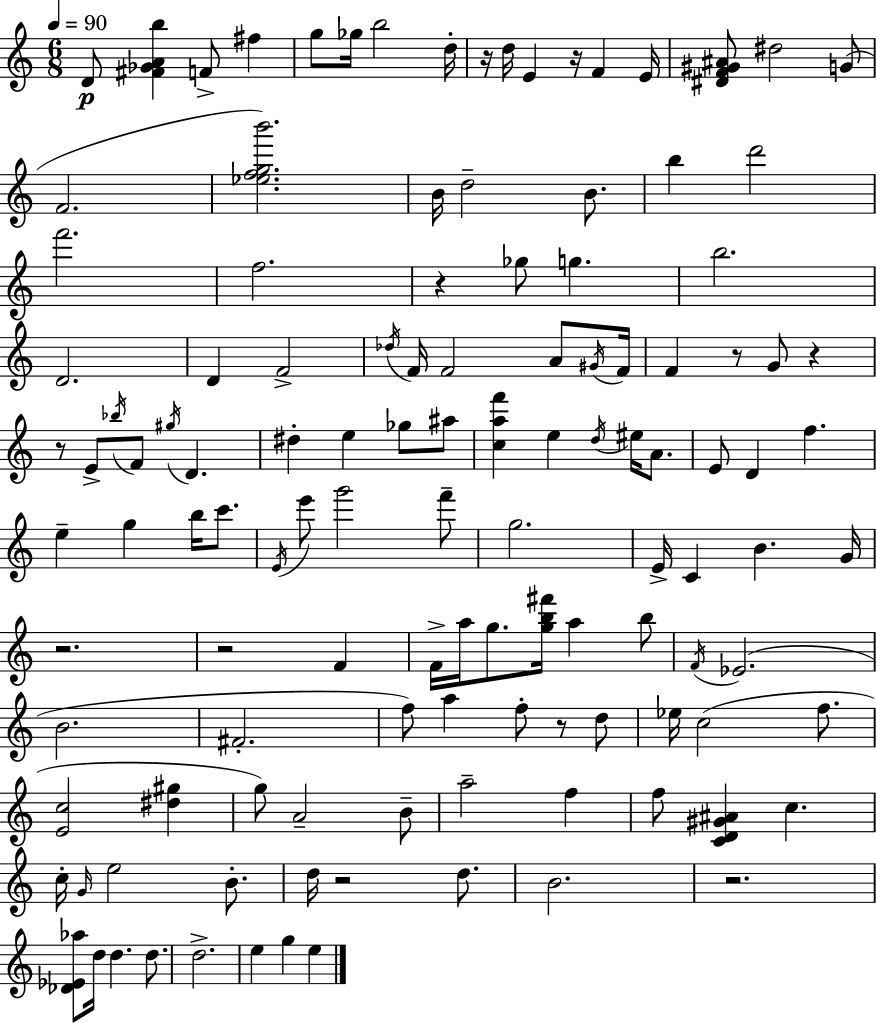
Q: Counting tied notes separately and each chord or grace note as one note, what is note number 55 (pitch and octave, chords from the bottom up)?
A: F5